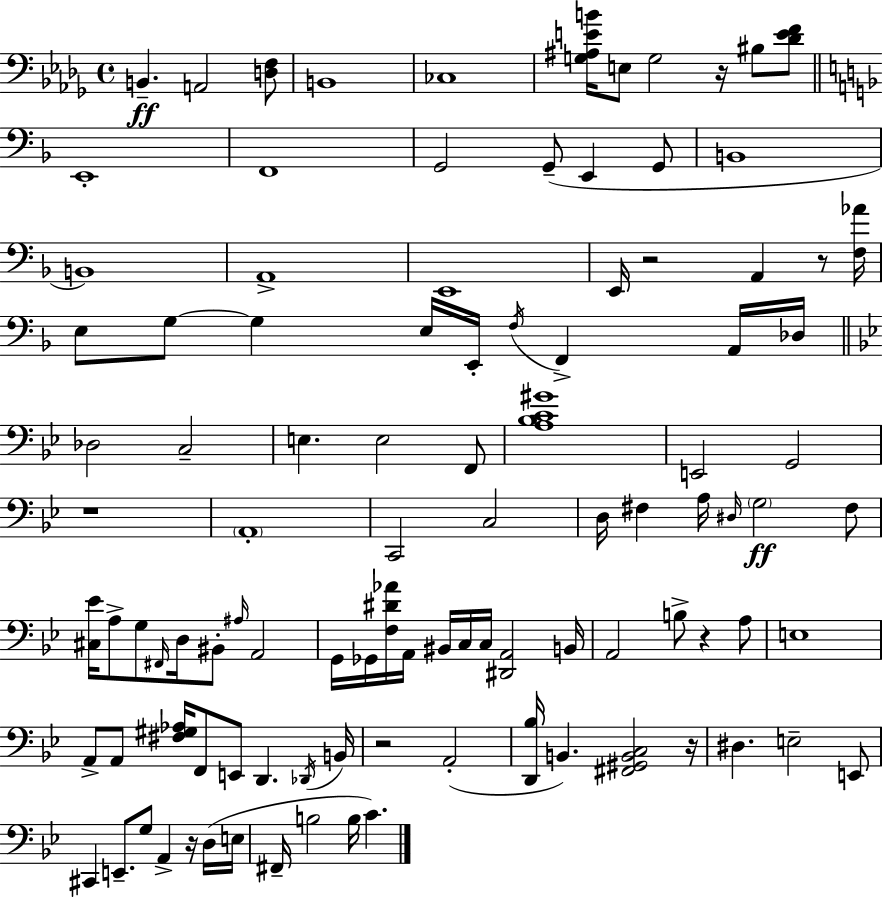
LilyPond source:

{
  \clef bass
  \time 4/4
  \defaultTimeSignature
  \key bes \minor
  b,4.--\ff a,2 <d f>8 | b,1 | ces1 | <g ais e' b'>16 e8 g2 r16 bis8 <des' e' f'>8 | \break \bar "||" \break \key f \major e,1-. | f,1 | g,2 g,8--( e,4 g,8 | b,1 | \break b,1) | a,1-> | e,1 | e,16 r2 a,4 r8 <f aes'>16 | \break e8 g8~ g4 e16 e,16-. \acciaccatura { f16 } f,4-> a,16 des16 | \bar "||" \break \key g \minor des2 c2-- | e4. e2 f,8 | <a bes c' gis'>1 | e,2 g,2 | \break r1 | \parenthesize a,1-. | c,2 c2 | d16 fis4 a16 \grace { dis16 } \parenthesize g2\ff fis8 | \break <cis ees'>16 a8-> g8 \grace { fis,16 } d16 bis,8-. \grace { ais16 } a,2 | g,16 ges,16 <f dis' aes'>16 a,16 bis,16 c16 c16 <dis, a,>2 b,16 | a,2 b8-> r4 a8 | e1 | \break a,8-> a,8 <fis gis aes>16 f,8 e,8 d,4. \acciaccatura { des,16 } b,16 | r2 a,2-.( | <d, bes>16 b,4.) <fis, gis, b, c>2 r16 | dis4. e2-- e,8 | \break cis,4 e,8.-- g8 a,4-> r16 d16( e16 | fis,16-- b2 b16 c'4.) | \bar "|."
}